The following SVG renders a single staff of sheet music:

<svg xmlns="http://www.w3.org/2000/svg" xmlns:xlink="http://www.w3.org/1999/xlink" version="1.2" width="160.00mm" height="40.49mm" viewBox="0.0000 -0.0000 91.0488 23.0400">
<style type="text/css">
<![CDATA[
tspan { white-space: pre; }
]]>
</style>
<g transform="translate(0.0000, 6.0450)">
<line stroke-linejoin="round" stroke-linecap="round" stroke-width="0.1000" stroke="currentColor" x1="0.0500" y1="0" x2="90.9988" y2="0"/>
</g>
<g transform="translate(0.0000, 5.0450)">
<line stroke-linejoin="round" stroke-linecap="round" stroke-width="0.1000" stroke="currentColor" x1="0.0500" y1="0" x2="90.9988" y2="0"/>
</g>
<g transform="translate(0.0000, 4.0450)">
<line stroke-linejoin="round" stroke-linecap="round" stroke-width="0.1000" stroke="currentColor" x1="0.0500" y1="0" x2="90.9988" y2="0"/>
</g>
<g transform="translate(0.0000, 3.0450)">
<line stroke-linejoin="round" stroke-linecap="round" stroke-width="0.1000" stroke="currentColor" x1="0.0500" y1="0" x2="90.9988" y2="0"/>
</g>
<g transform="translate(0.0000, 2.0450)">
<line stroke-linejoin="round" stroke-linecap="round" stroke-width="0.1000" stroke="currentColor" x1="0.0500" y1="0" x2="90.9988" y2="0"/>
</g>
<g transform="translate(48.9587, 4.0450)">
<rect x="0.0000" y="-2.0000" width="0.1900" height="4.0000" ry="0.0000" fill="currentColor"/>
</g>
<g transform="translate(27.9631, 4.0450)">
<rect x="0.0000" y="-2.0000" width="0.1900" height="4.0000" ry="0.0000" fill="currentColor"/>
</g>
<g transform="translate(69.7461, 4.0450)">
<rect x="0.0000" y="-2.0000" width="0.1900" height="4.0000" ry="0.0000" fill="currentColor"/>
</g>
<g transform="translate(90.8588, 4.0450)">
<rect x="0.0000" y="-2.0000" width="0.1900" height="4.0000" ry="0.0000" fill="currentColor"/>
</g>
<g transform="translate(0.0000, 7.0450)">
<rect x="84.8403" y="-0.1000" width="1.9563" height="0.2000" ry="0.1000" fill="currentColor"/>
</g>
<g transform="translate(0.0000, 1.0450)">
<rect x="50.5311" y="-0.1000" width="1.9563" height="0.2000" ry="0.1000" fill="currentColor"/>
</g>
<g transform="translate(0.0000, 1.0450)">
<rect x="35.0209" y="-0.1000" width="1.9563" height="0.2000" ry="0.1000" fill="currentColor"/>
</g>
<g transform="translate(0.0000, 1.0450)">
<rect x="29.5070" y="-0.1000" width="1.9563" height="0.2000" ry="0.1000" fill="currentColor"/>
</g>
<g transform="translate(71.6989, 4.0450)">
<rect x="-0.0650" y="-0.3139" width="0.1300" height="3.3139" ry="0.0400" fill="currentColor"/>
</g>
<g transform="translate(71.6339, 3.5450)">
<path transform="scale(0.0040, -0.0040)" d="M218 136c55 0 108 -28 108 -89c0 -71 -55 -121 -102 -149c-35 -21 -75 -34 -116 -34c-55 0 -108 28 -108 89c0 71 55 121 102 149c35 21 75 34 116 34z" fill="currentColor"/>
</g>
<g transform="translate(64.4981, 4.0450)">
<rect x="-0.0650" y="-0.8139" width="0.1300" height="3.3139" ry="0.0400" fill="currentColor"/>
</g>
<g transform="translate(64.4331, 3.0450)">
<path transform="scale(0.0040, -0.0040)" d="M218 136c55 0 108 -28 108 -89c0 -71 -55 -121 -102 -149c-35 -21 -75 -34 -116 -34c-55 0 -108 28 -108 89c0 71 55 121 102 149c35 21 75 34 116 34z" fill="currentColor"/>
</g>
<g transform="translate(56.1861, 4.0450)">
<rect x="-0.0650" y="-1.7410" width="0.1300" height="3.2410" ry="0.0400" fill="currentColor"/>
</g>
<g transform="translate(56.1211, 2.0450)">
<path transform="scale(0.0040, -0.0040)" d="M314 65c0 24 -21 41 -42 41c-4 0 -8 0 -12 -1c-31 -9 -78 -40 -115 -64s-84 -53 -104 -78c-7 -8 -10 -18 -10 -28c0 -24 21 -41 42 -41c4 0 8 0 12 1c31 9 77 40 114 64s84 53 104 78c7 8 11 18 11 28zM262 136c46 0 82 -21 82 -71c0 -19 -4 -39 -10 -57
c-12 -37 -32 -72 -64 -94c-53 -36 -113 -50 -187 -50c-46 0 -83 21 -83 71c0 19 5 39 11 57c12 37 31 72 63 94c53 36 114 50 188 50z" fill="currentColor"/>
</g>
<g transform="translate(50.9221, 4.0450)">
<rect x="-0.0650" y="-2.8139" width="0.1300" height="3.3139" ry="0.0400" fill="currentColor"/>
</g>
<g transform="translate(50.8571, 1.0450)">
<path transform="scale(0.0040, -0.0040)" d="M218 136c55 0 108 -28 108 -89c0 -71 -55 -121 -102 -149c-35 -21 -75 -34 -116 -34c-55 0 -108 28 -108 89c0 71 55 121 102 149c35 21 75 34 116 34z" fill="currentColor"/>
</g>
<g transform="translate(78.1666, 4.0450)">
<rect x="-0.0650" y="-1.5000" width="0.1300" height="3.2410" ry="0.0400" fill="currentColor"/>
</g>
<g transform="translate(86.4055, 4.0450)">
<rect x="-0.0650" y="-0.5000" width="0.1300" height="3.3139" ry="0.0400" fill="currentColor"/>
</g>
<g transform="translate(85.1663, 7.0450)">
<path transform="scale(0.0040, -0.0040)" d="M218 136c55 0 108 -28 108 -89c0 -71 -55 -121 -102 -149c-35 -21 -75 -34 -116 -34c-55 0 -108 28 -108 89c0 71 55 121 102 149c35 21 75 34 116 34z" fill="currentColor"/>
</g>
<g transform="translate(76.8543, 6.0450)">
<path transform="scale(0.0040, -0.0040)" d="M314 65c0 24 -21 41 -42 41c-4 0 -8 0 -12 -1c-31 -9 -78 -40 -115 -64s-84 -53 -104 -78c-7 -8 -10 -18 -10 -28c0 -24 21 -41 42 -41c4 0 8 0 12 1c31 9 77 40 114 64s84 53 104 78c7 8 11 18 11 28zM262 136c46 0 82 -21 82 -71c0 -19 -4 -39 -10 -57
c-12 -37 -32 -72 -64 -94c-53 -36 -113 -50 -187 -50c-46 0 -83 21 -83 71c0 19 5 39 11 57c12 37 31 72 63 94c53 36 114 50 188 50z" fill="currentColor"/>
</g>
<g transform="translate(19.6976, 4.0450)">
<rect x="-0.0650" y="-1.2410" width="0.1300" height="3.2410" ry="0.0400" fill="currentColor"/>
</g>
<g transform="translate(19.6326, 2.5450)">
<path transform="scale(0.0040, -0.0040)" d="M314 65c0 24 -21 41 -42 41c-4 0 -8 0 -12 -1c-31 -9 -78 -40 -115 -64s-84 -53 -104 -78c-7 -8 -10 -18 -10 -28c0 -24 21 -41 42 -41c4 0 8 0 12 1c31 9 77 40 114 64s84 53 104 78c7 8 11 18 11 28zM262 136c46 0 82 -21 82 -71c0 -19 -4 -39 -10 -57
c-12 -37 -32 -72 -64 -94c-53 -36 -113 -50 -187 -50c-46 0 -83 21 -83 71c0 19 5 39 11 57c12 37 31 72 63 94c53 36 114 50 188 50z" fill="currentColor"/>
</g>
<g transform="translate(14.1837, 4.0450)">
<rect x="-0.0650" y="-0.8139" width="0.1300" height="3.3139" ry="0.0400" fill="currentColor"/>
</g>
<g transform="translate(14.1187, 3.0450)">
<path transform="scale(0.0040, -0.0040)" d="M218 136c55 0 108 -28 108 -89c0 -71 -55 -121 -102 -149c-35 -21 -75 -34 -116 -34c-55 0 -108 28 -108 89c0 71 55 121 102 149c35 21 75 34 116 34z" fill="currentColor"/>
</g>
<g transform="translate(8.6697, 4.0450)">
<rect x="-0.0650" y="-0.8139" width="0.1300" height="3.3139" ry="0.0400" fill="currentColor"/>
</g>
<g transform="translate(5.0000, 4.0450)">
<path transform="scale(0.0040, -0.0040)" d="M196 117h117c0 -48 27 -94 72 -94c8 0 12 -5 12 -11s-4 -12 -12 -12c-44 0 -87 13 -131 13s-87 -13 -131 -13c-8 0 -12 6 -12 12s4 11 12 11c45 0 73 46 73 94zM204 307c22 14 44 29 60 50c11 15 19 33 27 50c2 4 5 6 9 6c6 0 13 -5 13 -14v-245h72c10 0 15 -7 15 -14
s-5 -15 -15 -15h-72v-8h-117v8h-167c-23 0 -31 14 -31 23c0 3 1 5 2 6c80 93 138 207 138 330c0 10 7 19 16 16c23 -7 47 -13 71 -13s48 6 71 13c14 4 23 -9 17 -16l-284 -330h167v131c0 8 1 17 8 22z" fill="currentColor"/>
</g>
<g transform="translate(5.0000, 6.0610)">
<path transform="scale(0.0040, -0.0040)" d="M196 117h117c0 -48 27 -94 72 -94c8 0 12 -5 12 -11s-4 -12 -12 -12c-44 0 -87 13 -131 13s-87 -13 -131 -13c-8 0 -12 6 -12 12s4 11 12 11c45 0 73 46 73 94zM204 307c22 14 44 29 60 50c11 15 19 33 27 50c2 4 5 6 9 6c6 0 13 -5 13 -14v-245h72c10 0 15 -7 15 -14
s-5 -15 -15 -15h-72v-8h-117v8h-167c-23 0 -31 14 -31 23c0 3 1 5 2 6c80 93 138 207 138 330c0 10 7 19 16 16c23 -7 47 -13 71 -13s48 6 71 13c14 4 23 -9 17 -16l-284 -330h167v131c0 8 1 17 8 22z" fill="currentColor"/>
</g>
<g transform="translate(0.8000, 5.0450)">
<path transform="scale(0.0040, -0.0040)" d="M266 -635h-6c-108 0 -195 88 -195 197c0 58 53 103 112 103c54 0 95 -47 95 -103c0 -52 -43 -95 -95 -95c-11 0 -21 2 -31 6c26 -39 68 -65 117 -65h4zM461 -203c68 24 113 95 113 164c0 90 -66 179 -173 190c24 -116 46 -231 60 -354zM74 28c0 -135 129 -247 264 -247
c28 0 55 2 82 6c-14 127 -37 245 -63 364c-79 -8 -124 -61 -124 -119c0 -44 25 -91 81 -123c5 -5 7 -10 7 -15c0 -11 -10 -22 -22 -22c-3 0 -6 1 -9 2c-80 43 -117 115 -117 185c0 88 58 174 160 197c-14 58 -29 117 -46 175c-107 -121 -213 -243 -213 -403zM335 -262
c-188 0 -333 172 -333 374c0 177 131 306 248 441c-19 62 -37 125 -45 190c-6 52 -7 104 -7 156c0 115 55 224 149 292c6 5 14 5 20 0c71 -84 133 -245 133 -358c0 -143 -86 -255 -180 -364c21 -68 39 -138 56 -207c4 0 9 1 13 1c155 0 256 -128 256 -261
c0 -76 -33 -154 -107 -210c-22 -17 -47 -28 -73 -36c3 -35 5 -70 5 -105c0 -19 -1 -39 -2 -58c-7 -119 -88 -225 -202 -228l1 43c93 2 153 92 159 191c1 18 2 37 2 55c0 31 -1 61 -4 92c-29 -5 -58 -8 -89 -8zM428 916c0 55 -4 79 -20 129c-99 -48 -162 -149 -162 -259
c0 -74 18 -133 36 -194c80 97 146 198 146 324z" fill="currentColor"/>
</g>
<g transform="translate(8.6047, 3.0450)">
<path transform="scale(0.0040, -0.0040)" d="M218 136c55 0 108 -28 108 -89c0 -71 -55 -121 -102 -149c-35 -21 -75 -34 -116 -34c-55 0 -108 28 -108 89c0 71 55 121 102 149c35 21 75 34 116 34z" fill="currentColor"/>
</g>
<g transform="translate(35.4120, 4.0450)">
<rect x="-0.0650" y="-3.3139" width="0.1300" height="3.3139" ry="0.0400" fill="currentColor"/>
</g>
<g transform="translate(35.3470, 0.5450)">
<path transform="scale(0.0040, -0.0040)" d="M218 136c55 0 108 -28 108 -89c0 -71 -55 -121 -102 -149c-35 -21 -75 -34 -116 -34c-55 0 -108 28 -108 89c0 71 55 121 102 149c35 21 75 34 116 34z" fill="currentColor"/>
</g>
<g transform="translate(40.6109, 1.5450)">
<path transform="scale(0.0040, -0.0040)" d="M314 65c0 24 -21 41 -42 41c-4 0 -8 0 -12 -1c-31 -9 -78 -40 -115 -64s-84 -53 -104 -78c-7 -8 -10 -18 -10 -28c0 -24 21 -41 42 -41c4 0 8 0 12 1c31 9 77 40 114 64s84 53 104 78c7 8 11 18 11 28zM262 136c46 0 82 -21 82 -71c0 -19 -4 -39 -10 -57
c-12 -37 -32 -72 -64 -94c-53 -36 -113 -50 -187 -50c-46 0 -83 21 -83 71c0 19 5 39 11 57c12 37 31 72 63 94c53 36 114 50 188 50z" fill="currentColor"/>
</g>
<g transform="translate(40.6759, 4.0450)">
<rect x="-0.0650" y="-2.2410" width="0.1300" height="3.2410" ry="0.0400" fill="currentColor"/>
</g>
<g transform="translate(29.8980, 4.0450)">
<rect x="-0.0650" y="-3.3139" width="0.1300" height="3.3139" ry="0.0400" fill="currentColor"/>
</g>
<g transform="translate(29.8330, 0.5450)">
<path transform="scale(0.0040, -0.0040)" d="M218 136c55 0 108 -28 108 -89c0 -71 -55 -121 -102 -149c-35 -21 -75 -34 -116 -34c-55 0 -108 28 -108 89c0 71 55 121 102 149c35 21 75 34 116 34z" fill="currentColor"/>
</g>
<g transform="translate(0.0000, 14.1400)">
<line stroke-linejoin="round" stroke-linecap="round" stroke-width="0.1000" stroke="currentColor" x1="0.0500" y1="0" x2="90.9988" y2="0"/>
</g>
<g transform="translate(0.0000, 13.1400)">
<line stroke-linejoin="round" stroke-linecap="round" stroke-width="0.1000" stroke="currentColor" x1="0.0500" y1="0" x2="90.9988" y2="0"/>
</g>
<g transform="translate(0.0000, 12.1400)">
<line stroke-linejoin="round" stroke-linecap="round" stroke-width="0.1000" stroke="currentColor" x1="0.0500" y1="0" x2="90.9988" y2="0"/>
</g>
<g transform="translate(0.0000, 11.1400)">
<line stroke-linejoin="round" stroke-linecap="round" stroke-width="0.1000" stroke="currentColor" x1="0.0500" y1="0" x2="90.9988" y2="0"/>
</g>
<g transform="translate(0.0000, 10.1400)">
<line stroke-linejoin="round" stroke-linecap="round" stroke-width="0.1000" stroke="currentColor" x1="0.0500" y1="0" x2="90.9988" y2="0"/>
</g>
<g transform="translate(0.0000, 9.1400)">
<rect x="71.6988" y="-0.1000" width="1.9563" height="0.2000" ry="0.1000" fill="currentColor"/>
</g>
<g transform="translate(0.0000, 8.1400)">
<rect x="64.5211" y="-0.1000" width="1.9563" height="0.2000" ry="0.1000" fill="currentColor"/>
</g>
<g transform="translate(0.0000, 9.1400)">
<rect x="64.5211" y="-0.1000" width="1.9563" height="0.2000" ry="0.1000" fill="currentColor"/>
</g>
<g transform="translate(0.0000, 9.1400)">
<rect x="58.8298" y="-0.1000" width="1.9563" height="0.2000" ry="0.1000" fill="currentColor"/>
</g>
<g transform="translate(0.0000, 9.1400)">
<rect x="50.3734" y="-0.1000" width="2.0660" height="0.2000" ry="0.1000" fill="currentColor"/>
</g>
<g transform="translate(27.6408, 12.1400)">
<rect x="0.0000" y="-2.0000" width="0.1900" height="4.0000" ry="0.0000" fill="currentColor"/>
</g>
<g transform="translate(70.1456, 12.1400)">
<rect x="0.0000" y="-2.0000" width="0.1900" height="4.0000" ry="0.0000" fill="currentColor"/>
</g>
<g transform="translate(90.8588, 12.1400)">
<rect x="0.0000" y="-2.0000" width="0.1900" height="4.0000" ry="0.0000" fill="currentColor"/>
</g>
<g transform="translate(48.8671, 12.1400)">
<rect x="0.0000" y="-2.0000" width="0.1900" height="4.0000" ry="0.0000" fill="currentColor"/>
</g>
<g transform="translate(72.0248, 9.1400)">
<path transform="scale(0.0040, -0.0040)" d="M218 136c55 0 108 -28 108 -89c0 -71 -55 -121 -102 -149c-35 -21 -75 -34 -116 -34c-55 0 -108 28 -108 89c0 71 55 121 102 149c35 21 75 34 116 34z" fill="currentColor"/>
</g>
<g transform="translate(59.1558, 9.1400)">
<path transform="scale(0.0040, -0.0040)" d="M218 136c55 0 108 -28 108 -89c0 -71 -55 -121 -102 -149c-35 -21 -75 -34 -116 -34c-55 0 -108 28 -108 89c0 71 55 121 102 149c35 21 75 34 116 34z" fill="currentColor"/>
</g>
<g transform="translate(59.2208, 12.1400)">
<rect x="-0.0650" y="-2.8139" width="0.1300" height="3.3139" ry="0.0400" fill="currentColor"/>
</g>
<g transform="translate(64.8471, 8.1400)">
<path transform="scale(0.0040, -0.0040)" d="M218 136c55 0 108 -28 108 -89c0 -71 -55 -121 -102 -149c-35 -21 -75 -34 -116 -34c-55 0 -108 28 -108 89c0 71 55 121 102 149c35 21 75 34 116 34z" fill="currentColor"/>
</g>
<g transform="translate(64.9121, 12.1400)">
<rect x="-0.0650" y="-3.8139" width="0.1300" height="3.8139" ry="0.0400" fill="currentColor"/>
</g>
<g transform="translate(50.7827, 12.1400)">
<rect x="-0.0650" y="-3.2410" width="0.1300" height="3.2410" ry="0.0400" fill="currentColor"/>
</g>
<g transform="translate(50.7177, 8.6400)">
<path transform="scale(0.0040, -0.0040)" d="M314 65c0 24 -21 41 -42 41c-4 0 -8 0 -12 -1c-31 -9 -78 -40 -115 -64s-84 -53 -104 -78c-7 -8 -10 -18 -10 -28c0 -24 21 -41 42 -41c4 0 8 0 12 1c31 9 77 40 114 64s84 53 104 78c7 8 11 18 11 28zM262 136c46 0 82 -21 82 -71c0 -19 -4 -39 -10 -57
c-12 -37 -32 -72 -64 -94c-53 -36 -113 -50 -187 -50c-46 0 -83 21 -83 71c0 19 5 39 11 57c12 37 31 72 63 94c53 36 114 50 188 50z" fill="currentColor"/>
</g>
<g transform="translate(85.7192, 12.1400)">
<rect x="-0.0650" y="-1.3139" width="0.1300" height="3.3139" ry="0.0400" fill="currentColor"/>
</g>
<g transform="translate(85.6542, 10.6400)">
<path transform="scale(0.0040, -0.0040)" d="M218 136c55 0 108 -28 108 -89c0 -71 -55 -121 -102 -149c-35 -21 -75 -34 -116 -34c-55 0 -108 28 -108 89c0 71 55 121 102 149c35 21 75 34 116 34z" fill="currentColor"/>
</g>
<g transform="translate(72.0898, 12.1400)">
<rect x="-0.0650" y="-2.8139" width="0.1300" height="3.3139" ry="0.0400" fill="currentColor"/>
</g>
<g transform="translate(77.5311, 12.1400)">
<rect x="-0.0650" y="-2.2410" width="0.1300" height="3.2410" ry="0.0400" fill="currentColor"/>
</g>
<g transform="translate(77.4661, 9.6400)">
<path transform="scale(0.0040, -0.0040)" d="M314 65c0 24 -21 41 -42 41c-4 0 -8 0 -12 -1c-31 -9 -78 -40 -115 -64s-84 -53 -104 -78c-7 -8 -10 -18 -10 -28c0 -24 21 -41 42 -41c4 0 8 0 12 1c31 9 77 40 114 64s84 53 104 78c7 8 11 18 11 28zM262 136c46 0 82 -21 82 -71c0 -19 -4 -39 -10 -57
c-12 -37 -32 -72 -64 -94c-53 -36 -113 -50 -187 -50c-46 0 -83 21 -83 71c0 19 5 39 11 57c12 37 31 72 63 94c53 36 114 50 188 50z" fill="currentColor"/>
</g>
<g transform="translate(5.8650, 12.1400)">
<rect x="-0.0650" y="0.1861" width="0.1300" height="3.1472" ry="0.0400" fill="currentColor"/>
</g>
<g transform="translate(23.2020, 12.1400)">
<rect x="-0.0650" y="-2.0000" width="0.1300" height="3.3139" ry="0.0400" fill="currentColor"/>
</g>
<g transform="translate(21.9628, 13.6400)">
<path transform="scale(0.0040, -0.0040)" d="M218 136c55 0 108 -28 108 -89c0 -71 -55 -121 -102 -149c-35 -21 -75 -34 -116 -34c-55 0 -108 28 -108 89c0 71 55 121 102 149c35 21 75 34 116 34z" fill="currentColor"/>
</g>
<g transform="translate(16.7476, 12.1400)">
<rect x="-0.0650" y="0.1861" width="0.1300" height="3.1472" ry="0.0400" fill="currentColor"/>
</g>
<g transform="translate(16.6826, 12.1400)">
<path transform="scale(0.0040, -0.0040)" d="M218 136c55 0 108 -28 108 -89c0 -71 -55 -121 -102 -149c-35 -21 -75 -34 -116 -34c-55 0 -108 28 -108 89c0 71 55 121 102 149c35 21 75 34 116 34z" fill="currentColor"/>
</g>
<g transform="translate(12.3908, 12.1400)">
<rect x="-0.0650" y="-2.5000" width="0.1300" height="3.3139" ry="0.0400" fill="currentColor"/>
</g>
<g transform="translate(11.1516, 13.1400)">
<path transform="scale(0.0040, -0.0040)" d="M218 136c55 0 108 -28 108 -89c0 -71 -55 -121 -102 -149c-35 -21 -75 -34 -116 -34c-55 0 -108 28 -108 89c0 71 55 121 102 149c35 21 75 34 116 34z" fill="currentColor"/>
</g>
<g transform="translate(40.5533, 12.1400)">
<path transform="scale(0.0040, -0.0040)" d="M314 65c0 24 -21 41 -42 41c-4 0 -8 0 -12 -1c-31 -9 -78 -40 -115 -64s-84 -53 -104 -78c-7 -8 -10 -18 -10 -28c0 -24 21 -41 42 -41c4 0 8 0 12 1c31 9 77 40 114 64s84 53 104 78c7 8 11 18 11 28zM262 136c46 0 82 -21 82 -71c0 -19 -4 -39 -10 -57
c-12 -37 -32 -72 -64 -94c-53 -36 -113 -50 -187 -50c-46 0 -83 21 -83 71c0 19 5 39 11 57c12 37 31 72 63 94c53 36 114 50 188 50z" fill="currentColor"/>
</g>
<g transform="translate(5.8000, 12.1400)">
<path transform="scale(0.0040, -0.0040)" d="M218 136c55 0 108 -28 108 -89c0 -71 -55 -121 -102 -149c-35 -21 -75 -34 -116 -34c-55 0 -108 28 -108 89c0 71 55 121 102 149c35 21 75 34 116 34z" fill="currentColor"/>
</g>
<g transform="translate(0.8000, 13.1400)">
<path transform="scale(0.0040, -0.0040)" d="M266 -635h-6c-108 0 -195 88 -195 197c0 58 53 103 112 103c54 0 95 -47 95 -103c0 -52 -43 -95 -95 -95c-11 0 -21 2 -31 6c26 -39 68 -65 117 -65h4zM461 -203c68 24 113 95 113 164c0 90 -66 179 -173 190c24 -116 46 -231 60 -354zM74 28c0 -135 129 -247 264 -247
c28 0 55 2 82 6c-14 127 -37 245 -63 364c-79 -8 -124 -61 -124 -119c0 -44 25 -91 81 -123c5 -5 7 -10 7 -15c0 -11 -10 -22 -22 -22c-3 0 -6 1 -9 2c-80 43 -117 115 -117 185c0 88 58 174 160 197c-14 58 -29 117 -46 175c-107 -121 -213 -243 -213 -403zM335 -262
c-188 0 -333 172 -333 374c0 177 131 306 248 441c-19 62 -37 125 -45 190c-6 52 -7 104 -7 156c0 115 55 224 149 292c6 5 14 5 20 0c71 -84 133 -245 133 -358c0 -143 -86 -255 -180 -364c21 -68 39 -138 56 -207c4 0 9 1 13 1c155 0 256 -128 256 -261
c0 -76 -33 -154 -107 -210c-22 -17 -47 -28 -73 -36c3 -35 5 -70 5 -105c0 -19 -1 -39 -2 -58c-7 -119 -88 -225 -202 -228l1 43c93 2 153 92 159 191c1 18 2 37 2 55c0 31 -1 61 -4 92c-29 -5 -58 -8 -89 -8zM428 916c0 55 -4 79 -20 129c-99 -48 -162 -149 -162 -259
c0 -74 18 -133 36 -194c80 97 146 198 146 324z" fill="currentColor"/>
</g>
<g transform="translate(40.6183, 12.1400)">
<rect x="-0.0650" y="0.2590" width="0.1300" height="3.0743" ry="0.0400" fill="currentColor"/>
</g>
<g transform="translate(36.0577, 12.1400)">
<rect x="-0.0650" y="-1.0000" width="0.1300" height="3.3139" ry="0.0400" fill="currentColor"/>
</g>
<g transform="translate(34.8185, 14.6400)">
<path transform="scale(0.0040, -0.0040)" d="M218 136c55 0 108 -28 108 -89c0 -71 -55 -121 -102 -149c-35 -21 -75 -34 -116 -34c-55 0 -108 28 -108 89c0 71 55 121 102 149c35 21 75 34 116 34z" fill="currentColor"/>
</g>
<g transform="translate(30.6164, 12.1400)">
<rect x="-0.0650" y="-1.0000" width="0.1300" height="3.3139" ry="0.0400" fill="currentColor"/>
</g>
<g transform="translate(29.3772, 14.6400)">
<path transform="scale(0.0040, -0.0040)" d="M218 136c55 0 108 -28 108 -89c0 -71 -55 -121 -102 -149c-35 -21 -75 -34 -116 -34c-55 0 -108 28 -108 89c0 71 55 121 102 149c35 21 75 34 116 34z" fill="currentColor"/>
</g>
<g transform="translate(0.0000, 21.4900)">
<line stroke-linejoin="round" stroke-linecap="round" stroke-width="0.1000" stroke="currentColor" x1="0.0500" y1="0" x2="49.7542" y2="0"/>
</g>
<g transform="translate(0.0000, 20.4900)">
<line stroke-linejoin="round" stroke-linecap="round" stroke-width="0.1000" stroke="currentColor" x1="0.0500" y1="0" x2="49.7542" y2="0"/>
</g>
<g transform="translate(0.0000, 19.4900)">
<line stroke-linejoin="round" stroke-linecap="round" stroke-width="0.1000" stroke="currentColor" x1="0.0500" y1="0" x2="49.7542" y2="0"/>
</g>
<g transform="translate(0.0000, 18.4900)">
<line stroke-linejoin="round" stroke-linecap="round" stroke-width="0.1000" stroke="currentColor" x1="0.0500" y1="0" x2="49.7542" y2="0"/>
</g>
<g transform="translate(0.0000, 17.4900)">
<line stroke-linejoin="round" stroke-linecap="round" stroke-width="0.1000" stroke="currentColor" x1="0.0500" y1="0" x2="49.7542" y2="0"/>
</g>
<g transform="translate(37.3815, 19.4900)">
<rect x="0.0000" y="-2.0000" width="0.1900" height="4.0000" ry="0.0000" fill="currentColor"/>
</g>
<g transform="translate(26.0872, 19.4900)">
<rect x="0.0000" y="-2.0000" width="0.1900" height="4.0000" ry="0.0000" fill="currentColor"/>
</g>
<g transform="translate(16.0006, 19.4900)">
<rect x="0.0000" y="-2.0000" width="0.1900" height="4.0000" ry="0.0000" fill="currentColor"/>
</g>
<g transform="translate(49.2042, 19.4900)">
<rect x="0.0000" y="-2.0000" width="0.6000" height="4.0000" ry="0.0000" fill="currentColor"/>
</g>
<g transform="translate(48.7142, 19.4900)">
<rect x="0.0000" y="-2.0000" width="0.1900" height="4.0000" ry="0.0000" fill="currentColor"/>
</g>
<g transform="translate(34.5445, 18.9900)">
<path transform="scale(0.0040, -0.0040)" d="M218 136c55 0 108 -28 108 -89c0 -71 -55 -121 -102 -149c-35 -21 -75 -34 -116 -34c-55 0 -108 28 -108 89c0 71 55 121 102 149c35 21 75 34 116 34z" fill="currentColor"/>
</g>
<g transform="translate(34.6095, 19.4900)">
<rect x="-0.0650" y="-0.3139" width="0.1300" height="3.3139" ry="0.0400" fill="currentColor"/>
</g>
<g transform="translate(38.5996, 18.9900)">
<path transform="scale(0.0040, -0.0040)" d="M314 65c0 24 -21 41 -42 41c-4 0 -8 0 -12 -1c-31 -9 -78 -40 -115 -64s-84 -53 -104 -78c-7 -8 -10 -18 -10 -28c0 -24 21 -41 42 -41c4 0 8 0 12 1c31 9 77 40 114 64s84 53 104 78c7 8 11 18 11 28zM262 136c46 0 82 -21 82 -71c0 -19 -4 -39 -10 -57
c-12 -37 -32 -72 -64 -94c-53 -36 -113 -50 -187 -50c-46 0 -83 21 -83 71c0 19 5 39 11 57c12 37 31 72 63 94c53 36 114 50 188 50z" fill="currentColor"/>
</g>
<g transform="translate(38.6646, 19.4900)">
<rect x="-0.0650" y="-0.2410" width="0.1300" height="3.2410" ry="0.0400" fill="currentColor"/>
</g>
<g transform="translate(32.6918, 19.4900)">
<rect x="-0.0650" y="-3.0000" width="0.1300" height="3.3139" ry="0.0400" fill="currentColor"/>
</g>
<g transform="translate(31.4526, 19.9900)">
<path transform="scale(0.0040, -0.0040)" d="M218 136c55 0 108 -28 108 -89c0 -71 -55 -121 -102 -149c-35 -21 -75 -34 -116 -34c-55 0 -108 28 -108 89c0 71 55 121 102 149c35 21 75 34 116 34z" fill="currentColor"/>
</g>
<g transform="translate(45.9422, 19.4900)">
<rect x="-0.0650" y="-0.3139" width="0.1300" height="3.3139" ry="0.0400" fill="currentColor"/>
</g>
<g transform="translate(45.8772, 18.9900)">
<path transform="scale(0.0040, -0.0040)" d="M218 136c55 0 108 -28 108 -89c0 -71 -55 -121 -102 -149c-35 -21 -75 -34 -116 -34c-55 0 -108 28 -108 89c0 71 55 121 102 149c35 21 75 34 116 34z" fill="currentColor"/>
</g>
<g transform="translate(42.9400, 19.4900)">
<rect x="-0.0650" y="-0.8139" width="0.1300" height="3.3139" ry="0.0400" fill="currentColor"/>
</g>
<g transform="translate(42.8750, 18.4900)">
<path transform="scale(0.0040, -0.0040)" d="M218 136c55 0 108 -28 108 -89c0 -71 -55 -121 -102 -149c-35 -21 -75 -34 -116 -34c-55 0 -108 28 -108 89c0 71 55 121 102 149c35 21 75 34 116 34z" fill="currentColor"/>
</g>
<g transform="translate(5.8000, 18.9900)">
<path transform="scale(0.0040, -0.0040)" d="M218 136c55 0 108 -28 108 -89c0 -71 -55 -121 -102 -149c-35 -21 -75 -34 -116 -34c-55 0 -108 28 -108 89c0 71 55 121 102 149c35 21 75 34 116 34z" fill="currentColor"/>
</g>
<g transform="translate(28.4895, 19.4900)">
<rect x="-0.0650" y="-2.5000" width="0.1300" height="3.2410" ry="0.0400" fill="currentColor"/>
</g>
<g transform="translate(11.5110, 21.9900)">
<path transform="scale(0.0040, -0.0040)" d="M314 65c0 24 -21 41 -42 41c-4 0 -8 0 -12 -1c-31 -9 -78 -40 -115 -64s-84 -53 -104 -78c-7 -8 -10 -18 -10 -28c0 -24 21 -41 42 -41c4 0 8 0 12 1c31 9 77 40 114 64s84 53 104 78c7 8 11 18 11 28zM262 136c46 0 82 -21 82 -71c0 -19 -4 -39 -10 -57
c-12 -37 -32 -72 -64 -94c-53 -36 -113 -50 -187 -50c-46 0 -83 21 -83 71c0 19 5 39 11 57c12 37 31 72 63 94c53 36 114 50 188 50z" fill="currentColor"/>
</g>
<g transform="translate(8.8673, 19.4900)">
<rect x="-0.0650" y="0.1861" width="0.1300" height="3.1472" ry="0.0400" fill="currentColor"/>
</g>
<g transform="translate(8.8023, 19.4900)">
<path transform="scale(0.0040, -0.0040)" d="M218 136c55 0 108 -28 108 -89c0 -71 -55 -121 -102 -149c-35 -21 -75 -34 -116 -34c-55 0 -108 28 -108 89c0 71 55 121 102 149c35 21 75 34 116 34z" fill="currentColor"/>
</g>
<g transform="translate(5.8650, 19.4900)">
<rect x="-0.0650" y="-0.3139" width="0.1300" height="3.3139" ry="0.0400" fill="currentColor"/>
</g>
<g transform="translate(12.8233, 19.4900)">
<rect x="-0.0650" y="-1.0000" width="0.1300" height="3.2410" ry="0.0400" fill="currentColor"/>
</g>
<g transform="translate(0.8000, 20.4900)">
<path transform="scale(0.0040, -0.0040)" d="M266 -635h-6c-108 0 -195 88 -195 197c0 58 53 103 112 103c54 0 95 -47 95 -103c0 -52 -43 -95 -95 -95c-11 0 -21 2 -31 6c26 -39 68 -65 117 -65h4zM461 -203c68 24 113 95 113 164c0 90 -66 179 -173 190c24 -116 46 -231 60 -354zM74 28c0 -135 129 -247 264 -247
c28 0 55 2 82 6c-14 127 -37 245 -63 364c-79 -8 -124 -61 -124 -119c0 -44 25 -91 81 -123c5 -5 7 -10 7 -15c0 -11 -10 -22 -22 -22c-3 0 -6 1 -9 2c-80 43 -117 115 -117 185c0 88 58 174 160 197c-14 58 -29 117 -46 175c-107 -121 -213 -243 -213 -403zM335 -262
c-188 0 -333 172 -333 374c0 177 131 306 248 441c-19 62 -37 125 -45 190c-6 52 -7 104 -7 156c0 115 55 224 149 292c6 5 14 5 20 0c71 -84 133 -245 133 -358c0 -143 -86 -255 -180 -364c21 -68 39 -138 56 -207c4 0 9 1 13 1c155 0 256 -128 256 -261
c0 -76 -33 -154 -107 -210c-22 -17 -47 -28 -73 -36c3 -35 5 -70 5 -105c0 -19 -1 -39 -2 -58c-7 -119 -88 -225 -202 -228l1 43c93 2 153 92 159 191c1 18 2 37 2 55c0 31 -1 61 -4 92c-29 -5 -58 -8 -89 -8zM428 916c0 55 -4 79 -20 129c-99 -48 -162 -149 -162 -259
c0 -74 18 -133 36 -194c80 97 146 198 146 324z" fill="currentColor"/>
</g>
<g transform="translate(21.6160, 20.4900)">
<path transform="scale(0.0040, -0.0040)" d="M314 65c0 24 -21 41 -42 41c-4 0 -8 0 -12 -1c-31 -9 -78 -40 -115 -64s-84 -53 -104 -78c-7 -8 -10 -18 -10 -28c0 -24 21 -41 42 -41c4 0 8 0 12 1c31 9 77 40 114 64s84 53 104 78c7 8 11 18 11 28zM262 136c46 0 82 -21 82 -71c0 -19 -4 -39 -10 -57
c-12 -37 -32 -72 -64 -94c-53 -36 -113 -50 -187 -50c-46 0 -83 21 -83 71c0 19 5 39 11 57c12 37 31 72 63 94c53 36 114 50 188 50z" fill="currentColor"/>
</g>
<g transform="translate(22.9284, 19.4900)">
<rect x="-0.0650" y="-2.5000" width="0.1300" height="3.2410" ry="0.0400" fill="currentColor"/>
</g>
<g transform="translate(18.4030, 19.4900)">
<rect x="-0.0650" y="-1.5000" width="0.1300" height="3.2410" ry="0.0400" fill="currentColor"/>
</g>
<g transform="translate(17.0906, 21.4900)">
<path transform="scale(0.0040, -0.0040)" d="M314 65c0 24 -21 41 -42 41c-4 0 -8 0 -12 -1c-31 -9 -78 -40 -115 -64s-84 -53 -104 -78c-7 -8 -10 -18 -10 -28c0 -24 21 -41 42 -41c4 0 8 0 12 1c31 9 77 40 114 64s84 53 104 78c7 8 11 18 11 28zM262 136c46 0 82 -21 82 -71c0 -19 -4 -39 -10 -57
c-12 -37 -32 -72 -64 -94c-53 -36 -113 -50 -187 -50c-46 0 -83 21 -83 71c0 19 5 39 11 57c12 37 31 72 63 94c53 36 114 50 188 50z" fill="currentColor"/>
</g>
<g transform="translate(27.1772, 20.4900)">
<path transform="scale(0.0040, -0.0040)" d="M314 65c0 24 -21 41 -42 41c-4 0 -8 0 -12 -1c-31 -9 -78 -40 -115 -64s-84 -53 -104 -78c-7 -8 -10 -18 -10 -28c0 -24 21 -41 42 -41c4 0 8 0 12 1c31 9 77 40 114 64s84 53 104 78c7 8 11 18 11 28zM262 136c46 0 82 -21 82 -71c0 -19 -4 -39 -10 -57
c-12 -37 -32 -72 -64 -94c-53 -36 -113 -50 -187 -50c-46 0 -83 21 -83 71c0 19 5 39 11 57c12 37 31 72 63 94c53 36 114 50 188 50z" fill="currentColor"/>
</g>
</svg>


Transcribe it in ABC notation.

X:1
T:
M:4/4
L:1/8
K:C
d2 d2 e4 | b2 b2 g4 | a2 f4 d2 | c2 E4 C2 |
B2 G2 B2 F2 | D2 D2 B4 | b4 a2 c'2 | a2 g4 e2 |
c2 B2 D4 | E4 G4 | G4 A2 c2 | c4 d2 c2 |]